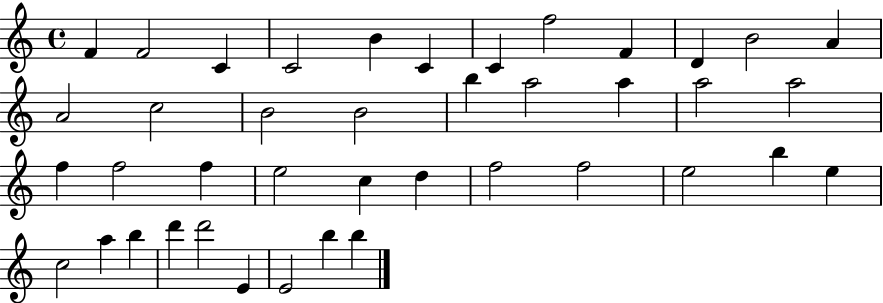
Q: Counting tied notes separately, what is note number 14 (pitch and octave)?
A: C5